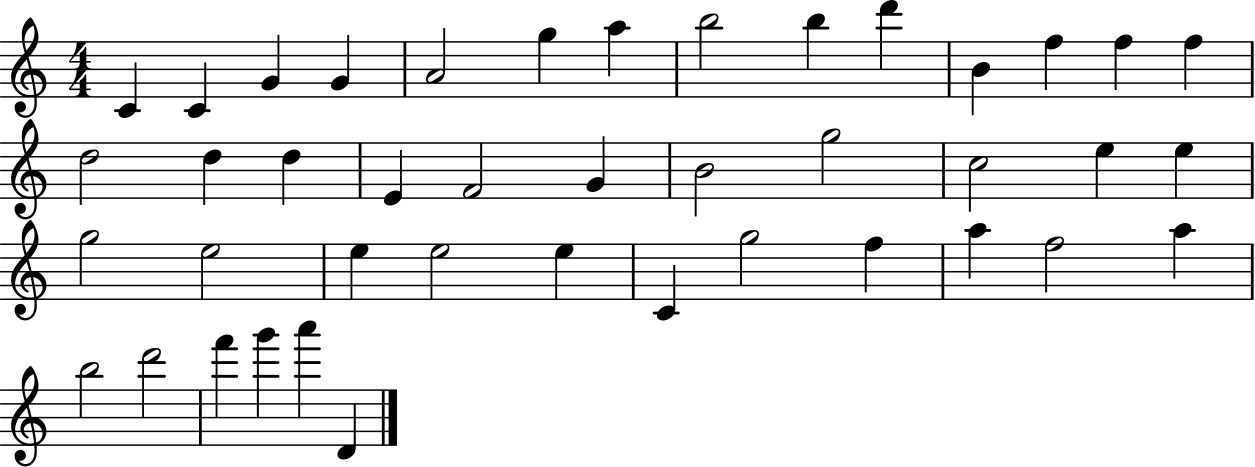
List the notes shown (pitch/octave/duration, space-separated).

C4/q C4/q G4/q G4/q A4/h G5/q A5/q B5/h B5/q D6/q B4/q F5/q F5/q F5/q D5/h D5/q D5/q E4/q F4/h G4/q B4/h G5/h C5/h E5/q E5/q G5/h E5/h E5/q E5/h E5/q C4/q G5/h F5/q A5/q F5/h A5/q B5/h D6/h F6/q G6/q A6/q D4/q